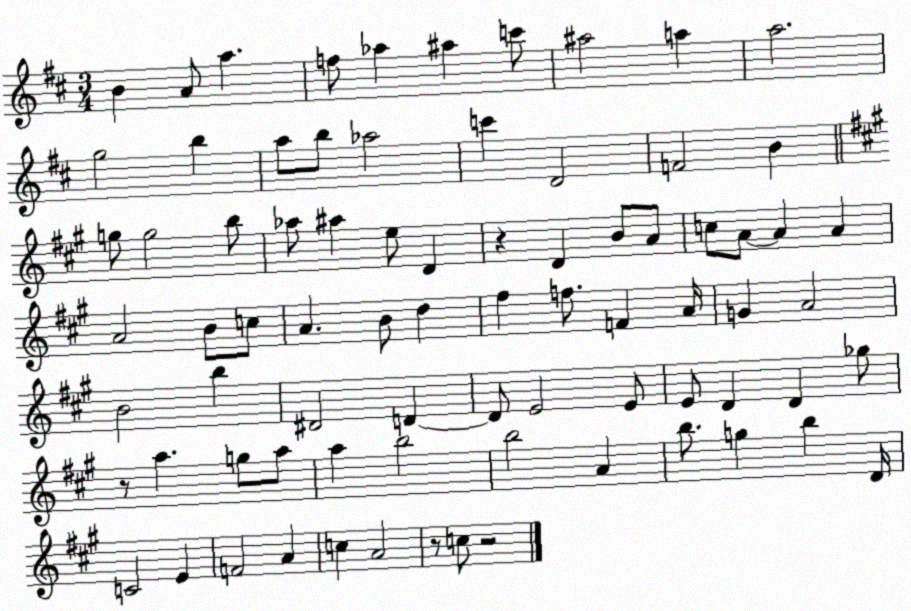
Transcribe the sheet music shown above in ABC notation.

X:1
T:
M:3/4
L:1/8
K:D
B2 A a3 | =f _a2 ^a2 =c' | ^a4 =a2 | a6 |
g4 b2 | a b _a4 | =c'2 D4 | =F4 B2 ||
K:A
=g =g4 b | _a ^a2 e D2 | z2 D2 B A | =c A- A2 A2 |
A4 B =c | A3 B d2 | f2 =f3/2 =F2 A/2 | =G2 A4 |
B4 b2 | ^D4 =D2- | D E4 E | E D2 D2 _g |
z a3 =g a | a2 b4 | b4 A2 | b3/2 =g2 b2 D/2 |
=C4 E2 | =F4 A2 | =c2 A4 | z =c z4 |]